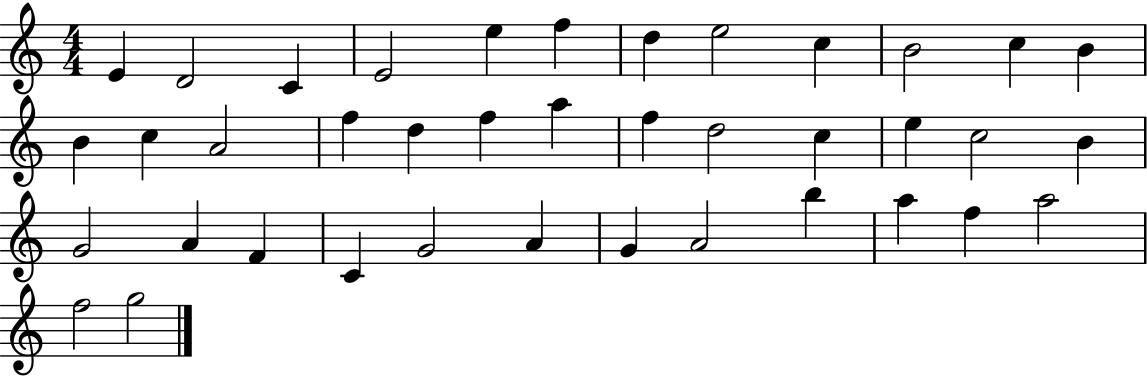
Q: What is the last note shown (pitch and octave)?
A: G5